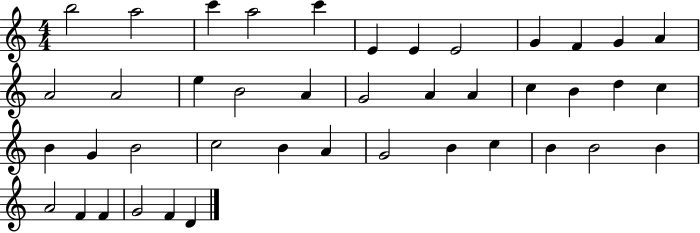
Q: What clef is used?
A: treble